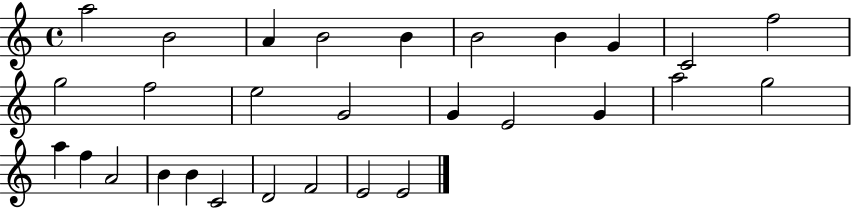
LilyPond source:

{
  \clef treble
  \time 4/4
  \defaultTimeSignature
  \key c \major
  a''2 b'2 | a'4 b'2 b'4 | b'2 b'4 g'4 | c'2 f''2 | \break g''2 f''2 | e''2 g'2 | g'4 e'2 g'4 | a''2 g''2 | \break a''4 f''4 a'2 | b'4 b'4 c'2 | d'2 f'2 | e'2 e'2 | \break \bar "|."
}